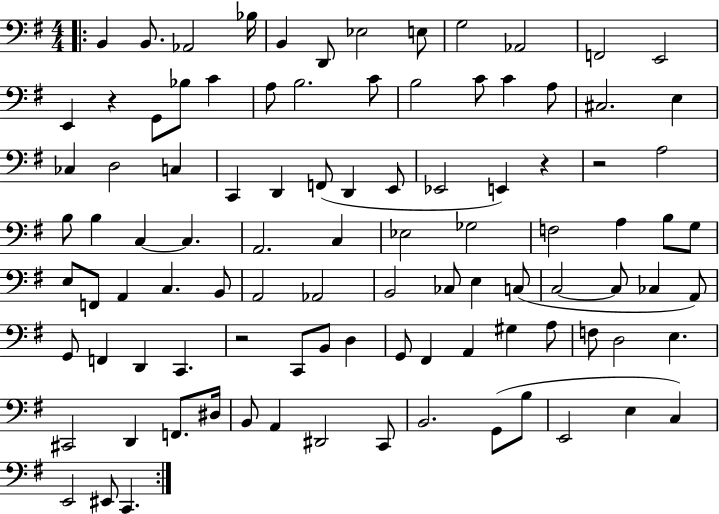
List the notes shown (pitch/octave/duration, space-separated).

B2/q B2/e. Ab2/h Bb3/s B2/q D2/e Eb3/h E3/e G3/h Ab2/h F2/h E2/h E2/q R/q G2/e Bb3/e C4/q A3/e B3/h. C4/e B3/h C4/e C4/q A3/e C#3/h. E3/q Cb3/q D3/h C3/q C2/q D2/q F2/e D2/q E2/e Eb2/h E2/q R/q R/h A3/h B3/e B3/q C3/q C3/q. A2/h. C3/q Eb3/h Gb3/h F3/h A3/q B3/e G3/e E3/e F2/e A2/q C3/q. B2/e A2/h Ab2/h B2/h Cb3/e E3/q C3/e C3/h C3/e Cb3/q A2/e G2/e F2/q D2/q C2/q. R/h C2/e B2/e D3/q G2/e F#2/q A2/q G#3/q A3/e F3/e D3/h E3/q. C#2/h D2/q F2/e. D#3/s B2/e A2/q D#2/h C2/e B2/h. G2/e B3/e E2/h E3/q C3/q E2/h E#2/e C2/q.